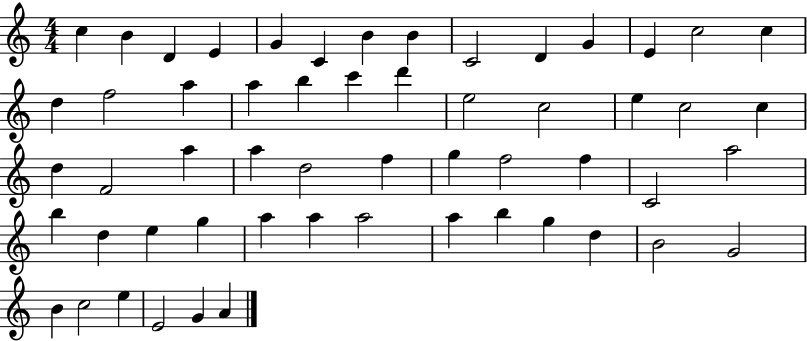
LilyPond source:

{
  \clef treble
  \numericTimeSignature
  \time 4/4
  \key c \major
  c''4 b'4 d'4 e'4 | g'4 c'4 b'4 b'4 | c'2 d'4 g'4 | e'4 c''2 c''4 | \break d''4 f''2 a''4 | a''4 b''4 c'''4 d'''4 | e''2 c''2 | e''4 c''2 c''4 | \break d''4 f'2 a''4 | a''4 d''2 f''4 | g''4 f''2 f''4 | c'2 a''2 | \break b''4 d''4 e''4 g''4 | a''4 a''4 a''2 | a''4 b''4 g''4 d''4 | b'2 g'2 | \break b'4 c''2 e''4 | e'2 g'4 a'4 | \bar "|."
}